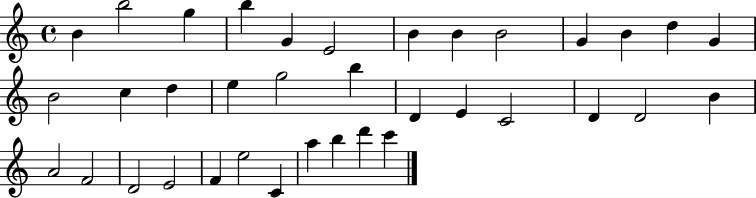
X:1
T:
M:C
L:1/8
K:C
B2 b4 g2 | b2 G2 E4 | B2 B2 B4 | G2 B2 d2 G2 |
B4 c2 d2 | e2 g4 b2 | D2 E2 C4 | D2 D4 B2 |
A4 F4 | D4 E4 | F2 e4 C2 | a2 b2 d'2 c'2 |]